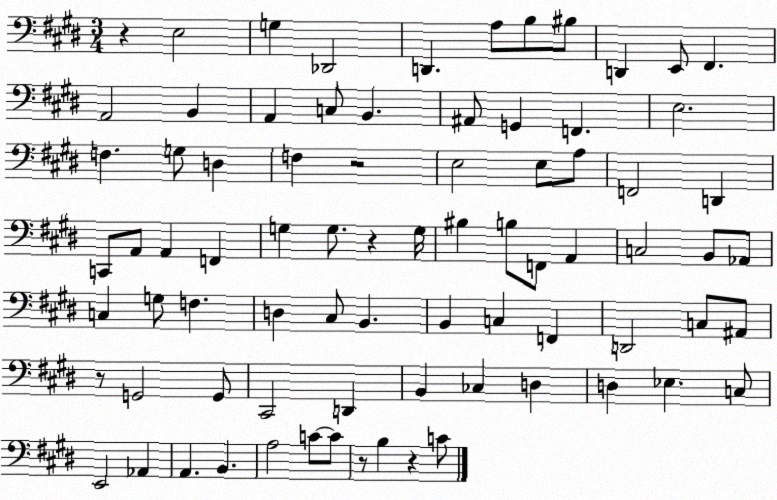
X:1
T:
M:3/4
L:1/8
K:E clef=bass
z2 E,4 | =G,2 _D,,4 | =D,,3 A, B, ^B, | =D,,2 E,, F,,3 |
A,,4 B,,2 | A,,2 =C, B,,3 | ^A,, =G,,2 =F,,3 | E,6 |
=F,3 =G, =D,2 | =F,2 z4 | E,4 E, A, | =F,,4 =D,,2 |
=C,, A,, A,,2 =F,,2 | =G,2 =G,3/2 z2 =G,/2 | ^B,2 =B, =F,, A,,2 | =C,4 B,, _A,, |
=C,2 =G, =F,3 | =D,2 C, B,,3 | B,,2 =C,2 =F,,2 | =D,,4 =C, ^A,, |
z =G,,4 =G,, | C,,4 =D,,2 | B,,2 _C,2 =D,2 | =D,2 _E,3 =C, |
E,,4 _A,,2 | A,,3 B,,3 | A,4 =C- =C | z B,2 z2 =C |]